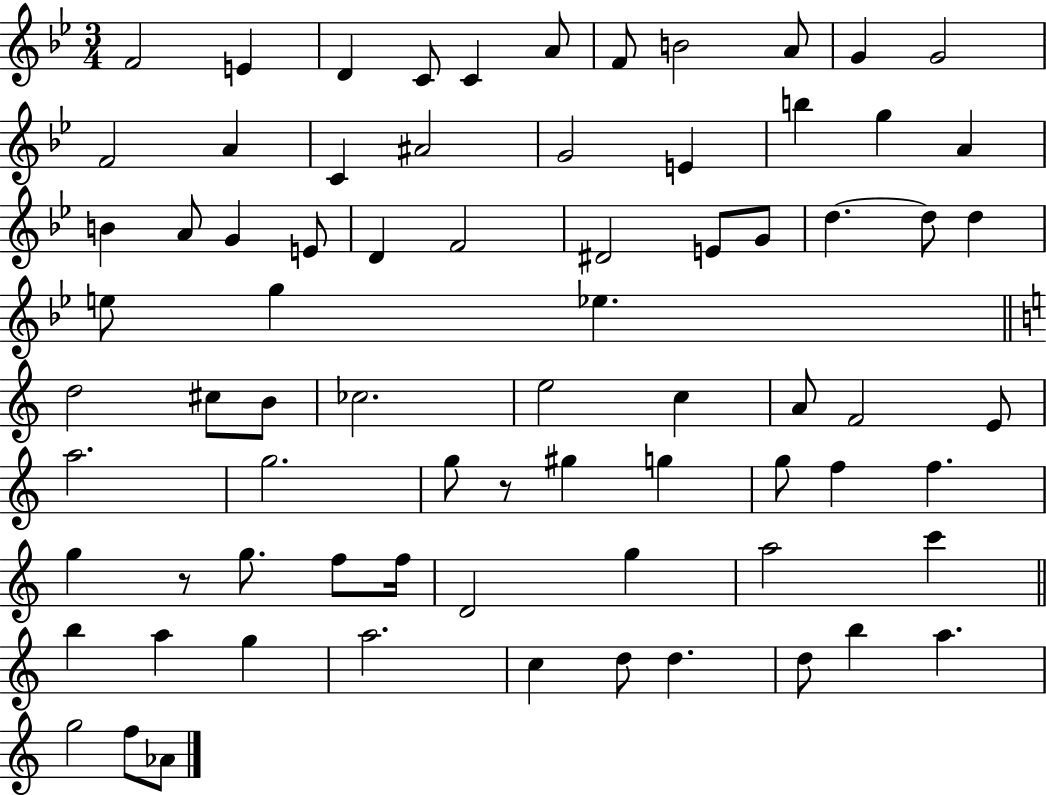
X:1
T:
M:3/4
L:1/8
K:Bb
F4 =E2 | D2 C C2 A | F =B4 A | G2 G4 |
F4 A2 | C2 ^A4 | G4 =E2 | =b2 g2 A2 |
=B2 A G2 =E | D2 F4 | ^D4 =E G | d3- d d2 |
=e g2 _e3 ||
K:Am
d4 ^c B | _c6 | e4 c2 | A F4 E |
a6 | g6 | g z ^g2 =g2 | g f2 f3 |
g2 z g3/2 f f/2 | D4 g2 | a4 c'2 ||
K:C
b2 a2 g2 | a6 | c2 d d3 | d b2 a3 |
g4 f _A |]